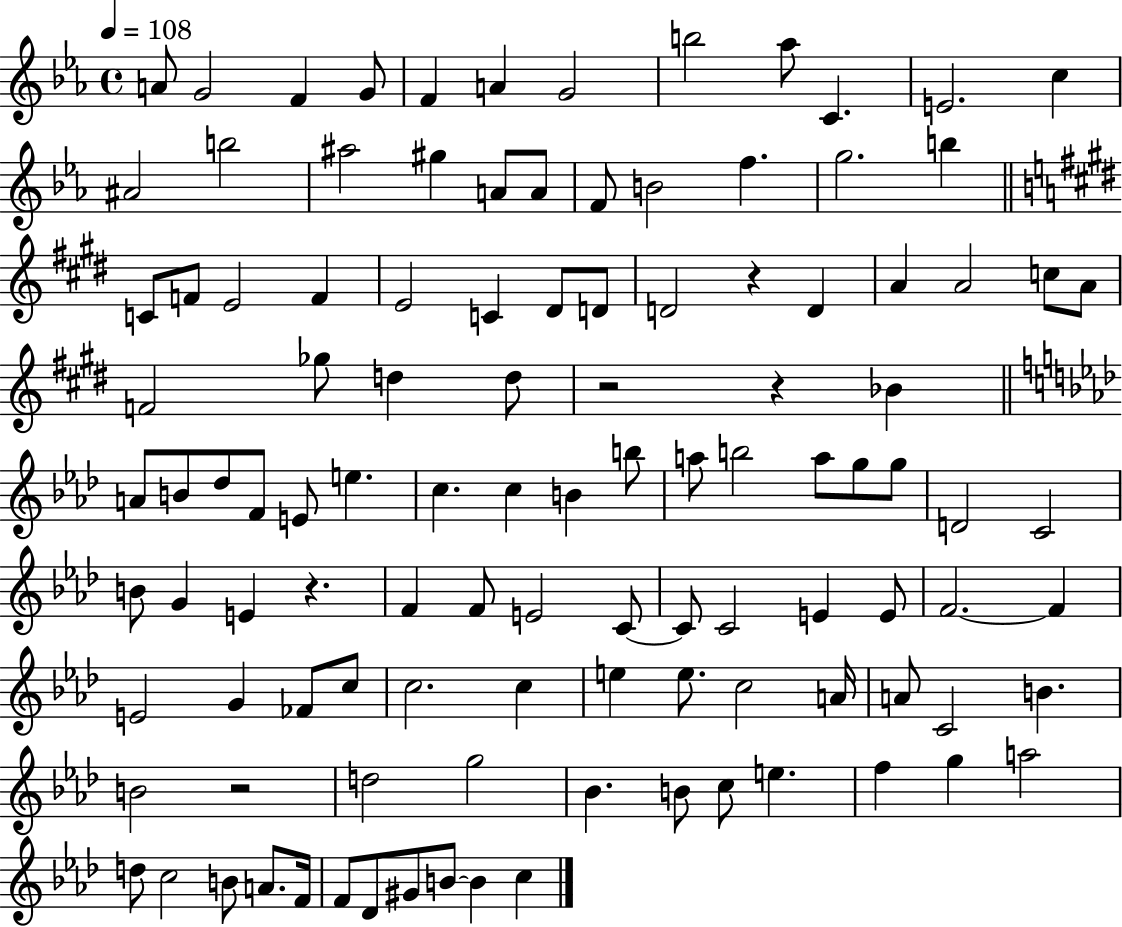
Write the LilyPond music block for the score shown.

{
  \clef treble
  \time 4/4
  \defaultTimeSignature
  \key ees \major
  \tempo 4 = 108
  a'8 g'2 f'4 g'8 | f'4 a'4 g'2 | b''2 aes''8 c'4. | e'2. c''4 | \break ais'2 b''2 | ais''2 gis''4 a'8 a'8 | f'8 b'2 f''4. | g''2. b''4 | \break \bar "||" \break \key e \major c'8 f'8 e'2 f'4 | e'2 c'4 dis'8 d'8 | d'2 r4 d'4 | a'4 a'2 c''8 a'8 | \break f'2 ges''8 d''4 d''8 | r2 r4 bes'4 | \bar "||" \break \key aes \major a'8 b'8 des''8 f'8 e'8 e''4. | c''4. c''4 b'4 b''8 | a''8 b''2 a''8 g''8 g''8 | d'2 c'2 | \break b'8 g'4 e'4 r4. | f'4 f'8 e'2 c'8~ | c'8 c'2 e'4 e'8 | f'2.~ f'4 | \break e'2 g'4 fes'8 c''8 | c''2. c''4 | e''4 e''8. c''2 a'16 | a'8 c'2 b'4. | \break b'2 r2 | d''2 g''2 | bes'4. b'8 c''8 e''4. | f''4 g''4 a''2 | \break d''8 c''2 b'8 a'8. f'16 | f'8 des'8 gis'8 b'8~ b'4 c''4 | \bar "|."
}